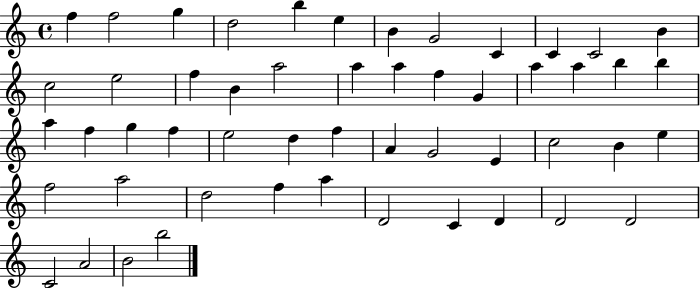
{
  \clef treble
  \time 4/4
  \defaultTimeSignature
  \key c \major
  f''4 f''2 g''4 | d''2 b''4 e''4 | b'4 g'2 c'4 | c'4 c'2 b'4 | \break c''2 e''2 | f''4 b'4 a''2 | a''4 a''4 f''4 g'4 | a''4 a''4 b''4 b''4 | \break a''4 f''4 g''4 f''4 | e''2 d''4 f''4 | a'4 g'2 e'4 | c''2 b'4 e''4 | \break f''2 a''2 | d''2 f''4 a''4 | d'2 c'4 d'4 | d'2 d'2 | \break c'2 a'2 | b'2 b''2 | \bar "|."
}